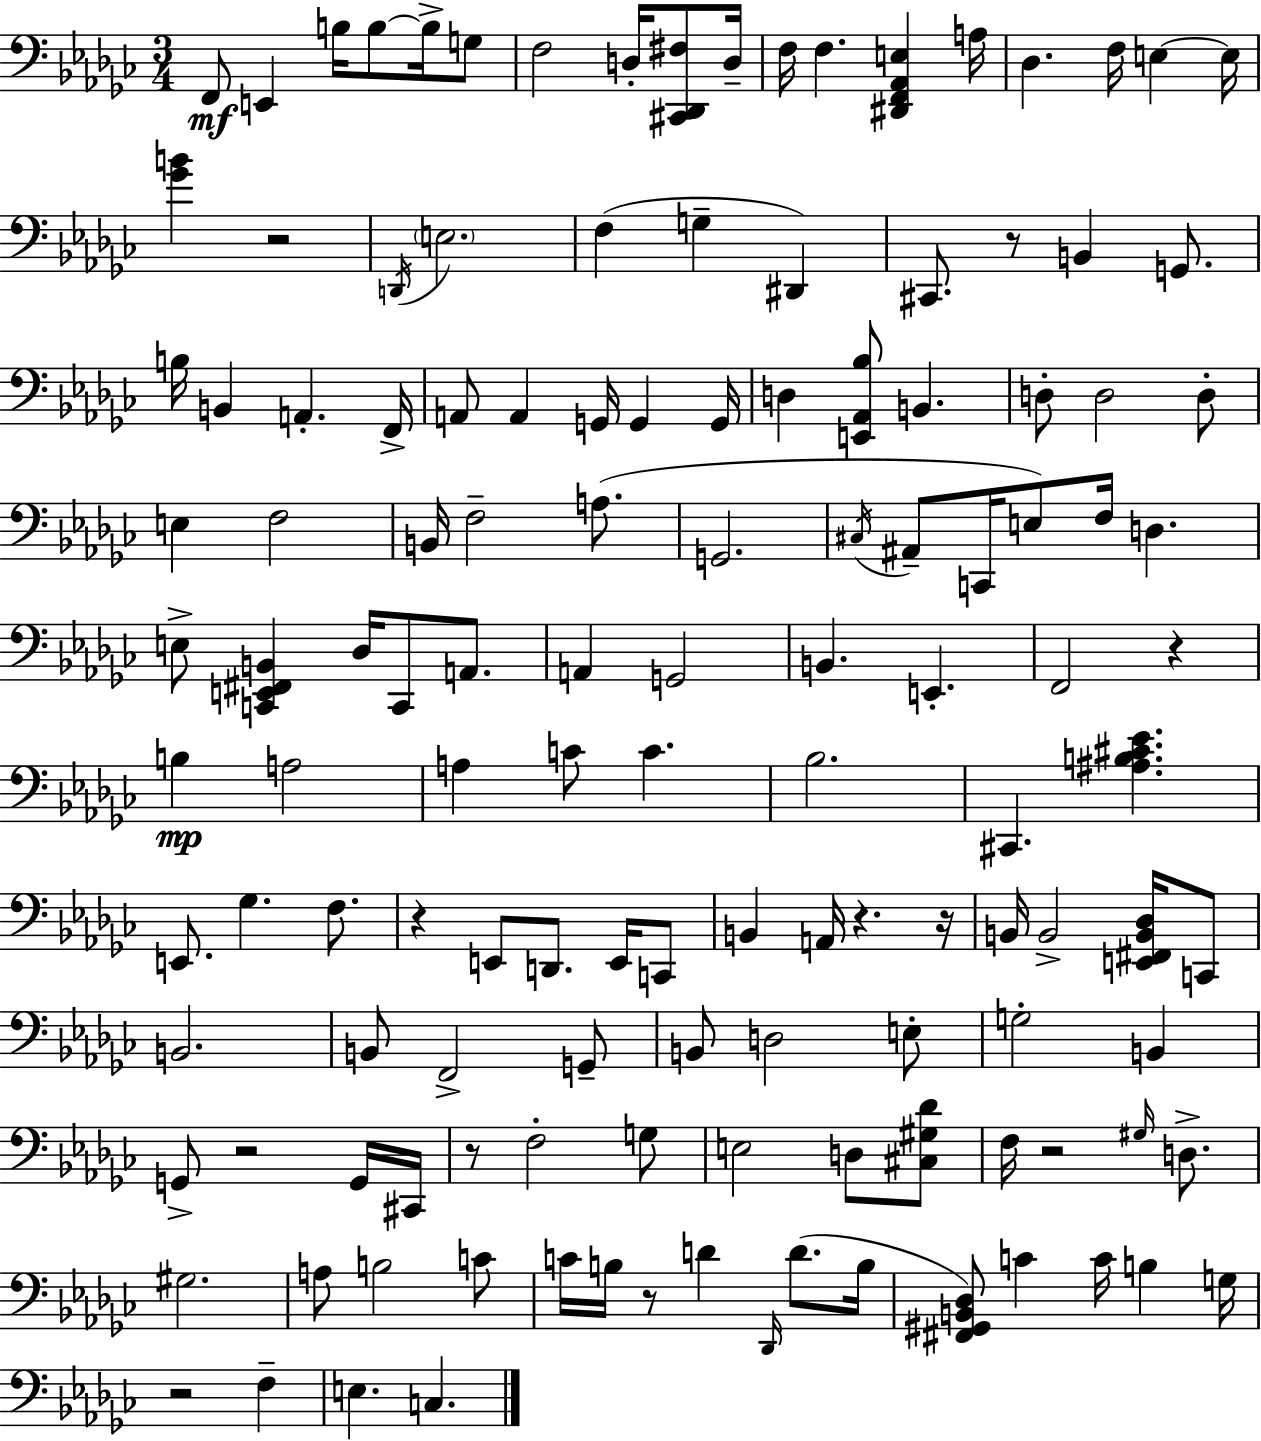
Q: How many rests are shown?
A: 11